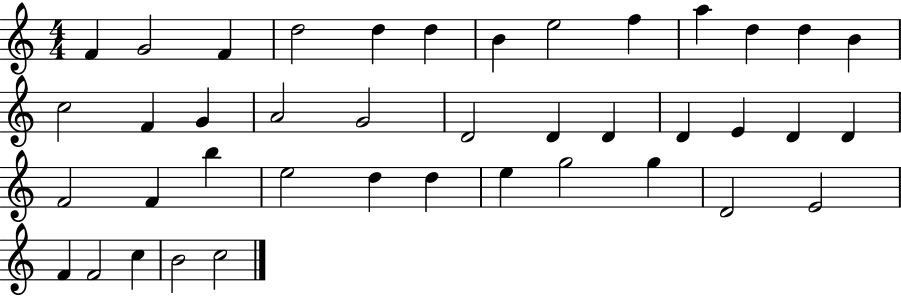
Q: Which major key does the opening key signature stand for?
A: C major